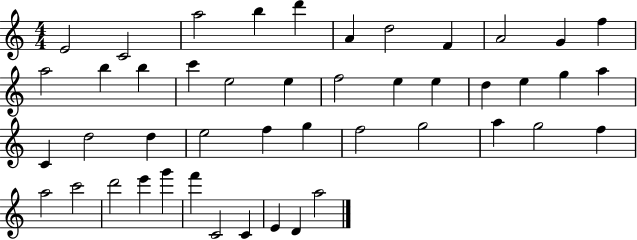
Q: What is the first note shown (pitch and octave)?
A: E4